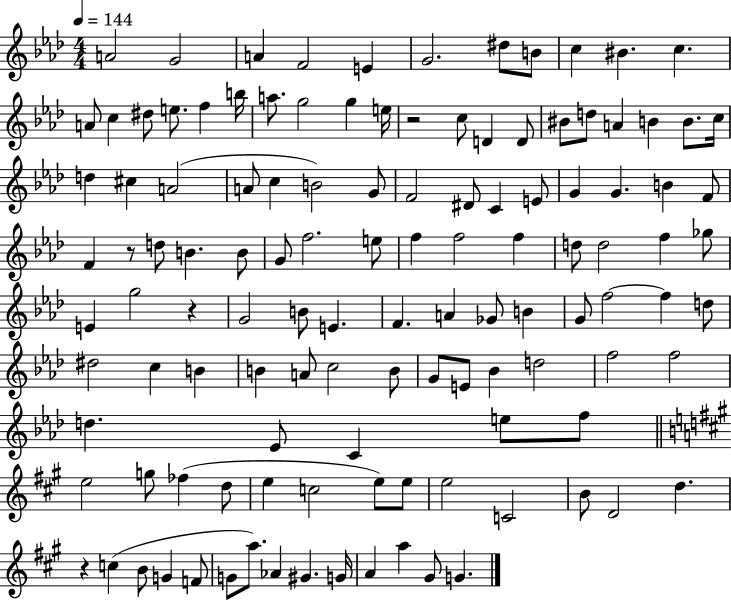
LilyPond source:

{
  \clef treble
  \numericTimeSignature
  \time 4/4
  \key aes \major
  \tempo 4 = 144
  a'2 g'2 | a'4 f'2 e'4 | g'2. dis''8 b'8 | c''4 bis'4. c''4. | \break a'8 c''4 dis''8 e''8. f''4 b''16 | a''8. g''2 g''4 e''16 | r2 c''8 d'4 d'8 | bis'8 d''8 a'4 b'4 b'8. c''16 | \break d''4 cis''4 a'2( | a'8 c''4 b'2) g'8 | f'2 dis'8 c'4 e'8 | g'4 g'4. b'4 f'8 | \break f'4 r8 d''8 b'4. b'8 | g'8 f''2. e''8 | f''4 f''2 f''4 | d''8 d''2 f''4 ges''8 | \break e'4 g''2 r4 | g'2 b'8 e'4. | f'4. a'4 ges'8 b'4 | g'8 f''2~ f''4 d''8 | \break dis''2 c''4 b'4 | b'4 a'8 c''2 b'8 | g'8 e'8 bes'4 d''2 | f''2 f''2 | \break d''4. ees'8 c'4 e''8 f''8 | \bar "||" \break \key a \major e''2 g''8 fes''4( d''8 | e''4 c''2 e''8) e''8 | e''2 c'2 | b'8 d'2 d''4. | \break r4 c''4( b'8 g'4 f'8 | g'8 a''8.) aes'4 gis'4. g'16 | a'4 a''4 gis'8 g'4. | \bar "|."
}